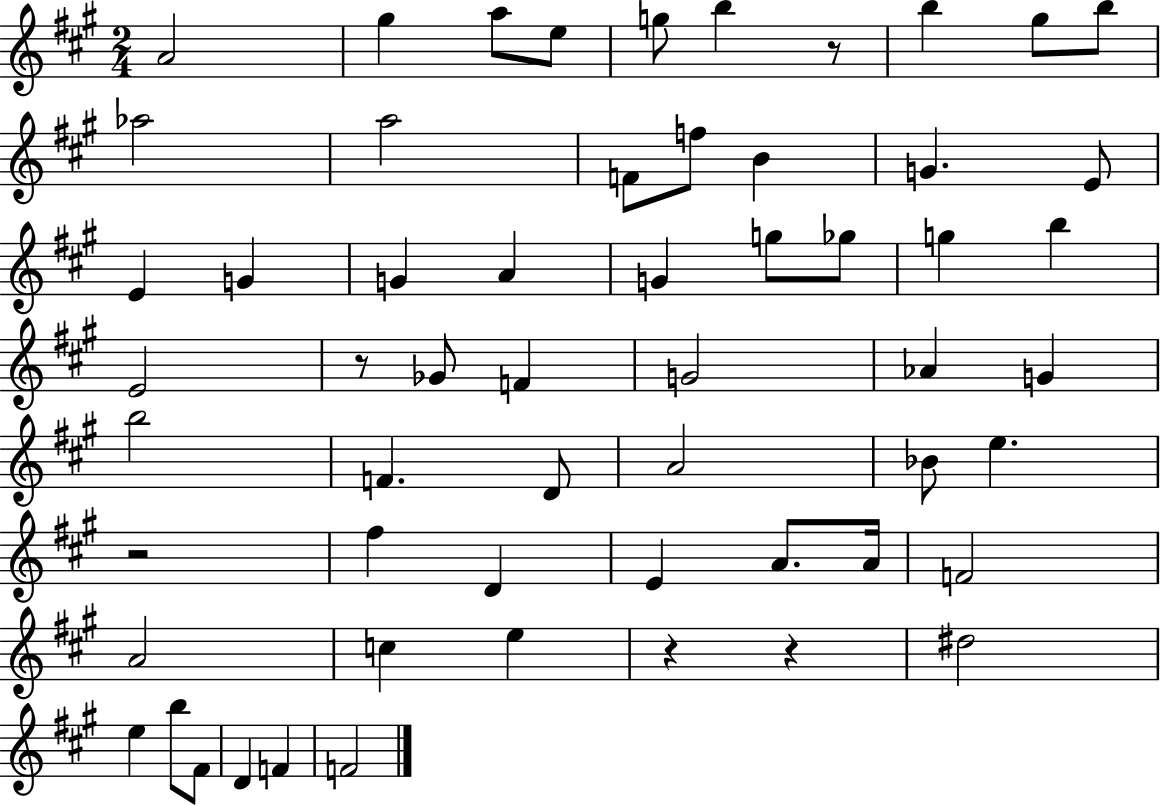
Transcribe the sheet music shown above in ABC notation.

X:1
T:
M:2/4
L:1/8
K:A
A4 | g2 a e | =g b2 z | b2 g b |
_a4 | a4 | =F =f B2 | =G3 E |
E2 =G2 | =G2 A2 | =G2 =g _g | =g2 b2 |
E4 | z _G =F2 | =G4 | _A2 =G2 |
b4 | =F3 D | A4 | _B e3 |
z4 | f2 D2 | E2 A3/2 A/2 | =F4 |
A4 | =c2 e2 | z2 z2 | ^d4 |
e2 b F | D2 =F2 | =F4 |]